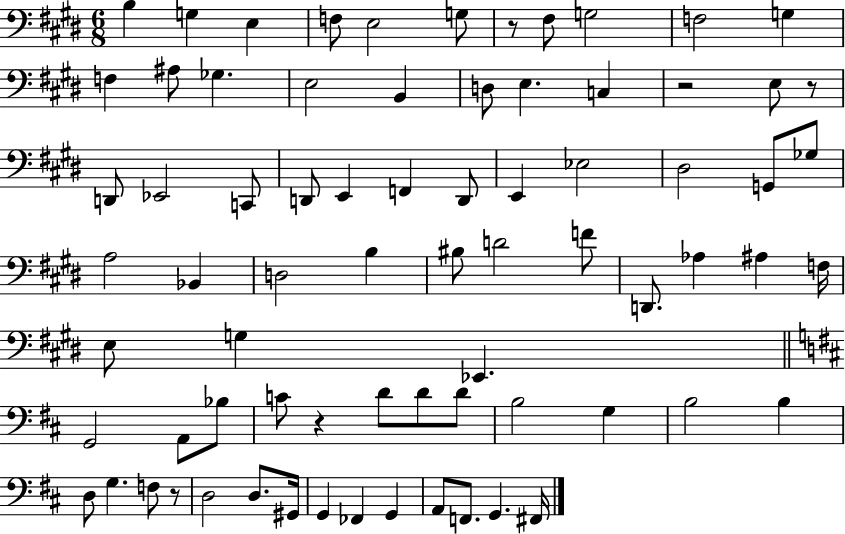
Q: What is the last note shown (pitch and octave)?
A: F#2